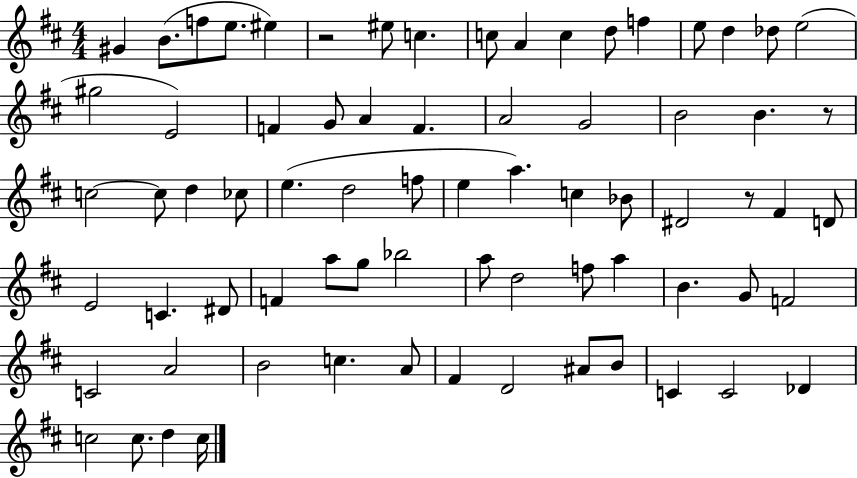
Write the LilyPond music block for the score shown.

{
  \clef treble
  \numericTimeSignature
  \time 4/4
  \key d \major
  gis'4 b'8.( f''8 e''8. eis''4) | r2 eis''8 c''4. | c''8 a'4 c''4 d''8 f''4 | e''8 d''4 des''8 e''2( | \break gis''2 e'2) | f'4 g'8 a'4 f'4. | a'2 g'2 | b'2 b'4. r8 | \break c''2~ c''8 d''4 ces''8 | e''4.( d''2 f''8 | e''4 a''4.) c''4 bes'8 | dis'2 r8 fis'4 d'8 | \break e'2 c'4. dis'8 | f'4 a''8 g''8 bes''2 | a''8 d''2 f''8 a''4 | b'4. g'8 f'2 | \break c'2 a'2 | b'2 c''4. a'8 | fis'4 d'2 ais'8 b'8 | c'4 c'2 des'4 | \break c''2 c''8. d''4 c''16 | \bar "|."
}